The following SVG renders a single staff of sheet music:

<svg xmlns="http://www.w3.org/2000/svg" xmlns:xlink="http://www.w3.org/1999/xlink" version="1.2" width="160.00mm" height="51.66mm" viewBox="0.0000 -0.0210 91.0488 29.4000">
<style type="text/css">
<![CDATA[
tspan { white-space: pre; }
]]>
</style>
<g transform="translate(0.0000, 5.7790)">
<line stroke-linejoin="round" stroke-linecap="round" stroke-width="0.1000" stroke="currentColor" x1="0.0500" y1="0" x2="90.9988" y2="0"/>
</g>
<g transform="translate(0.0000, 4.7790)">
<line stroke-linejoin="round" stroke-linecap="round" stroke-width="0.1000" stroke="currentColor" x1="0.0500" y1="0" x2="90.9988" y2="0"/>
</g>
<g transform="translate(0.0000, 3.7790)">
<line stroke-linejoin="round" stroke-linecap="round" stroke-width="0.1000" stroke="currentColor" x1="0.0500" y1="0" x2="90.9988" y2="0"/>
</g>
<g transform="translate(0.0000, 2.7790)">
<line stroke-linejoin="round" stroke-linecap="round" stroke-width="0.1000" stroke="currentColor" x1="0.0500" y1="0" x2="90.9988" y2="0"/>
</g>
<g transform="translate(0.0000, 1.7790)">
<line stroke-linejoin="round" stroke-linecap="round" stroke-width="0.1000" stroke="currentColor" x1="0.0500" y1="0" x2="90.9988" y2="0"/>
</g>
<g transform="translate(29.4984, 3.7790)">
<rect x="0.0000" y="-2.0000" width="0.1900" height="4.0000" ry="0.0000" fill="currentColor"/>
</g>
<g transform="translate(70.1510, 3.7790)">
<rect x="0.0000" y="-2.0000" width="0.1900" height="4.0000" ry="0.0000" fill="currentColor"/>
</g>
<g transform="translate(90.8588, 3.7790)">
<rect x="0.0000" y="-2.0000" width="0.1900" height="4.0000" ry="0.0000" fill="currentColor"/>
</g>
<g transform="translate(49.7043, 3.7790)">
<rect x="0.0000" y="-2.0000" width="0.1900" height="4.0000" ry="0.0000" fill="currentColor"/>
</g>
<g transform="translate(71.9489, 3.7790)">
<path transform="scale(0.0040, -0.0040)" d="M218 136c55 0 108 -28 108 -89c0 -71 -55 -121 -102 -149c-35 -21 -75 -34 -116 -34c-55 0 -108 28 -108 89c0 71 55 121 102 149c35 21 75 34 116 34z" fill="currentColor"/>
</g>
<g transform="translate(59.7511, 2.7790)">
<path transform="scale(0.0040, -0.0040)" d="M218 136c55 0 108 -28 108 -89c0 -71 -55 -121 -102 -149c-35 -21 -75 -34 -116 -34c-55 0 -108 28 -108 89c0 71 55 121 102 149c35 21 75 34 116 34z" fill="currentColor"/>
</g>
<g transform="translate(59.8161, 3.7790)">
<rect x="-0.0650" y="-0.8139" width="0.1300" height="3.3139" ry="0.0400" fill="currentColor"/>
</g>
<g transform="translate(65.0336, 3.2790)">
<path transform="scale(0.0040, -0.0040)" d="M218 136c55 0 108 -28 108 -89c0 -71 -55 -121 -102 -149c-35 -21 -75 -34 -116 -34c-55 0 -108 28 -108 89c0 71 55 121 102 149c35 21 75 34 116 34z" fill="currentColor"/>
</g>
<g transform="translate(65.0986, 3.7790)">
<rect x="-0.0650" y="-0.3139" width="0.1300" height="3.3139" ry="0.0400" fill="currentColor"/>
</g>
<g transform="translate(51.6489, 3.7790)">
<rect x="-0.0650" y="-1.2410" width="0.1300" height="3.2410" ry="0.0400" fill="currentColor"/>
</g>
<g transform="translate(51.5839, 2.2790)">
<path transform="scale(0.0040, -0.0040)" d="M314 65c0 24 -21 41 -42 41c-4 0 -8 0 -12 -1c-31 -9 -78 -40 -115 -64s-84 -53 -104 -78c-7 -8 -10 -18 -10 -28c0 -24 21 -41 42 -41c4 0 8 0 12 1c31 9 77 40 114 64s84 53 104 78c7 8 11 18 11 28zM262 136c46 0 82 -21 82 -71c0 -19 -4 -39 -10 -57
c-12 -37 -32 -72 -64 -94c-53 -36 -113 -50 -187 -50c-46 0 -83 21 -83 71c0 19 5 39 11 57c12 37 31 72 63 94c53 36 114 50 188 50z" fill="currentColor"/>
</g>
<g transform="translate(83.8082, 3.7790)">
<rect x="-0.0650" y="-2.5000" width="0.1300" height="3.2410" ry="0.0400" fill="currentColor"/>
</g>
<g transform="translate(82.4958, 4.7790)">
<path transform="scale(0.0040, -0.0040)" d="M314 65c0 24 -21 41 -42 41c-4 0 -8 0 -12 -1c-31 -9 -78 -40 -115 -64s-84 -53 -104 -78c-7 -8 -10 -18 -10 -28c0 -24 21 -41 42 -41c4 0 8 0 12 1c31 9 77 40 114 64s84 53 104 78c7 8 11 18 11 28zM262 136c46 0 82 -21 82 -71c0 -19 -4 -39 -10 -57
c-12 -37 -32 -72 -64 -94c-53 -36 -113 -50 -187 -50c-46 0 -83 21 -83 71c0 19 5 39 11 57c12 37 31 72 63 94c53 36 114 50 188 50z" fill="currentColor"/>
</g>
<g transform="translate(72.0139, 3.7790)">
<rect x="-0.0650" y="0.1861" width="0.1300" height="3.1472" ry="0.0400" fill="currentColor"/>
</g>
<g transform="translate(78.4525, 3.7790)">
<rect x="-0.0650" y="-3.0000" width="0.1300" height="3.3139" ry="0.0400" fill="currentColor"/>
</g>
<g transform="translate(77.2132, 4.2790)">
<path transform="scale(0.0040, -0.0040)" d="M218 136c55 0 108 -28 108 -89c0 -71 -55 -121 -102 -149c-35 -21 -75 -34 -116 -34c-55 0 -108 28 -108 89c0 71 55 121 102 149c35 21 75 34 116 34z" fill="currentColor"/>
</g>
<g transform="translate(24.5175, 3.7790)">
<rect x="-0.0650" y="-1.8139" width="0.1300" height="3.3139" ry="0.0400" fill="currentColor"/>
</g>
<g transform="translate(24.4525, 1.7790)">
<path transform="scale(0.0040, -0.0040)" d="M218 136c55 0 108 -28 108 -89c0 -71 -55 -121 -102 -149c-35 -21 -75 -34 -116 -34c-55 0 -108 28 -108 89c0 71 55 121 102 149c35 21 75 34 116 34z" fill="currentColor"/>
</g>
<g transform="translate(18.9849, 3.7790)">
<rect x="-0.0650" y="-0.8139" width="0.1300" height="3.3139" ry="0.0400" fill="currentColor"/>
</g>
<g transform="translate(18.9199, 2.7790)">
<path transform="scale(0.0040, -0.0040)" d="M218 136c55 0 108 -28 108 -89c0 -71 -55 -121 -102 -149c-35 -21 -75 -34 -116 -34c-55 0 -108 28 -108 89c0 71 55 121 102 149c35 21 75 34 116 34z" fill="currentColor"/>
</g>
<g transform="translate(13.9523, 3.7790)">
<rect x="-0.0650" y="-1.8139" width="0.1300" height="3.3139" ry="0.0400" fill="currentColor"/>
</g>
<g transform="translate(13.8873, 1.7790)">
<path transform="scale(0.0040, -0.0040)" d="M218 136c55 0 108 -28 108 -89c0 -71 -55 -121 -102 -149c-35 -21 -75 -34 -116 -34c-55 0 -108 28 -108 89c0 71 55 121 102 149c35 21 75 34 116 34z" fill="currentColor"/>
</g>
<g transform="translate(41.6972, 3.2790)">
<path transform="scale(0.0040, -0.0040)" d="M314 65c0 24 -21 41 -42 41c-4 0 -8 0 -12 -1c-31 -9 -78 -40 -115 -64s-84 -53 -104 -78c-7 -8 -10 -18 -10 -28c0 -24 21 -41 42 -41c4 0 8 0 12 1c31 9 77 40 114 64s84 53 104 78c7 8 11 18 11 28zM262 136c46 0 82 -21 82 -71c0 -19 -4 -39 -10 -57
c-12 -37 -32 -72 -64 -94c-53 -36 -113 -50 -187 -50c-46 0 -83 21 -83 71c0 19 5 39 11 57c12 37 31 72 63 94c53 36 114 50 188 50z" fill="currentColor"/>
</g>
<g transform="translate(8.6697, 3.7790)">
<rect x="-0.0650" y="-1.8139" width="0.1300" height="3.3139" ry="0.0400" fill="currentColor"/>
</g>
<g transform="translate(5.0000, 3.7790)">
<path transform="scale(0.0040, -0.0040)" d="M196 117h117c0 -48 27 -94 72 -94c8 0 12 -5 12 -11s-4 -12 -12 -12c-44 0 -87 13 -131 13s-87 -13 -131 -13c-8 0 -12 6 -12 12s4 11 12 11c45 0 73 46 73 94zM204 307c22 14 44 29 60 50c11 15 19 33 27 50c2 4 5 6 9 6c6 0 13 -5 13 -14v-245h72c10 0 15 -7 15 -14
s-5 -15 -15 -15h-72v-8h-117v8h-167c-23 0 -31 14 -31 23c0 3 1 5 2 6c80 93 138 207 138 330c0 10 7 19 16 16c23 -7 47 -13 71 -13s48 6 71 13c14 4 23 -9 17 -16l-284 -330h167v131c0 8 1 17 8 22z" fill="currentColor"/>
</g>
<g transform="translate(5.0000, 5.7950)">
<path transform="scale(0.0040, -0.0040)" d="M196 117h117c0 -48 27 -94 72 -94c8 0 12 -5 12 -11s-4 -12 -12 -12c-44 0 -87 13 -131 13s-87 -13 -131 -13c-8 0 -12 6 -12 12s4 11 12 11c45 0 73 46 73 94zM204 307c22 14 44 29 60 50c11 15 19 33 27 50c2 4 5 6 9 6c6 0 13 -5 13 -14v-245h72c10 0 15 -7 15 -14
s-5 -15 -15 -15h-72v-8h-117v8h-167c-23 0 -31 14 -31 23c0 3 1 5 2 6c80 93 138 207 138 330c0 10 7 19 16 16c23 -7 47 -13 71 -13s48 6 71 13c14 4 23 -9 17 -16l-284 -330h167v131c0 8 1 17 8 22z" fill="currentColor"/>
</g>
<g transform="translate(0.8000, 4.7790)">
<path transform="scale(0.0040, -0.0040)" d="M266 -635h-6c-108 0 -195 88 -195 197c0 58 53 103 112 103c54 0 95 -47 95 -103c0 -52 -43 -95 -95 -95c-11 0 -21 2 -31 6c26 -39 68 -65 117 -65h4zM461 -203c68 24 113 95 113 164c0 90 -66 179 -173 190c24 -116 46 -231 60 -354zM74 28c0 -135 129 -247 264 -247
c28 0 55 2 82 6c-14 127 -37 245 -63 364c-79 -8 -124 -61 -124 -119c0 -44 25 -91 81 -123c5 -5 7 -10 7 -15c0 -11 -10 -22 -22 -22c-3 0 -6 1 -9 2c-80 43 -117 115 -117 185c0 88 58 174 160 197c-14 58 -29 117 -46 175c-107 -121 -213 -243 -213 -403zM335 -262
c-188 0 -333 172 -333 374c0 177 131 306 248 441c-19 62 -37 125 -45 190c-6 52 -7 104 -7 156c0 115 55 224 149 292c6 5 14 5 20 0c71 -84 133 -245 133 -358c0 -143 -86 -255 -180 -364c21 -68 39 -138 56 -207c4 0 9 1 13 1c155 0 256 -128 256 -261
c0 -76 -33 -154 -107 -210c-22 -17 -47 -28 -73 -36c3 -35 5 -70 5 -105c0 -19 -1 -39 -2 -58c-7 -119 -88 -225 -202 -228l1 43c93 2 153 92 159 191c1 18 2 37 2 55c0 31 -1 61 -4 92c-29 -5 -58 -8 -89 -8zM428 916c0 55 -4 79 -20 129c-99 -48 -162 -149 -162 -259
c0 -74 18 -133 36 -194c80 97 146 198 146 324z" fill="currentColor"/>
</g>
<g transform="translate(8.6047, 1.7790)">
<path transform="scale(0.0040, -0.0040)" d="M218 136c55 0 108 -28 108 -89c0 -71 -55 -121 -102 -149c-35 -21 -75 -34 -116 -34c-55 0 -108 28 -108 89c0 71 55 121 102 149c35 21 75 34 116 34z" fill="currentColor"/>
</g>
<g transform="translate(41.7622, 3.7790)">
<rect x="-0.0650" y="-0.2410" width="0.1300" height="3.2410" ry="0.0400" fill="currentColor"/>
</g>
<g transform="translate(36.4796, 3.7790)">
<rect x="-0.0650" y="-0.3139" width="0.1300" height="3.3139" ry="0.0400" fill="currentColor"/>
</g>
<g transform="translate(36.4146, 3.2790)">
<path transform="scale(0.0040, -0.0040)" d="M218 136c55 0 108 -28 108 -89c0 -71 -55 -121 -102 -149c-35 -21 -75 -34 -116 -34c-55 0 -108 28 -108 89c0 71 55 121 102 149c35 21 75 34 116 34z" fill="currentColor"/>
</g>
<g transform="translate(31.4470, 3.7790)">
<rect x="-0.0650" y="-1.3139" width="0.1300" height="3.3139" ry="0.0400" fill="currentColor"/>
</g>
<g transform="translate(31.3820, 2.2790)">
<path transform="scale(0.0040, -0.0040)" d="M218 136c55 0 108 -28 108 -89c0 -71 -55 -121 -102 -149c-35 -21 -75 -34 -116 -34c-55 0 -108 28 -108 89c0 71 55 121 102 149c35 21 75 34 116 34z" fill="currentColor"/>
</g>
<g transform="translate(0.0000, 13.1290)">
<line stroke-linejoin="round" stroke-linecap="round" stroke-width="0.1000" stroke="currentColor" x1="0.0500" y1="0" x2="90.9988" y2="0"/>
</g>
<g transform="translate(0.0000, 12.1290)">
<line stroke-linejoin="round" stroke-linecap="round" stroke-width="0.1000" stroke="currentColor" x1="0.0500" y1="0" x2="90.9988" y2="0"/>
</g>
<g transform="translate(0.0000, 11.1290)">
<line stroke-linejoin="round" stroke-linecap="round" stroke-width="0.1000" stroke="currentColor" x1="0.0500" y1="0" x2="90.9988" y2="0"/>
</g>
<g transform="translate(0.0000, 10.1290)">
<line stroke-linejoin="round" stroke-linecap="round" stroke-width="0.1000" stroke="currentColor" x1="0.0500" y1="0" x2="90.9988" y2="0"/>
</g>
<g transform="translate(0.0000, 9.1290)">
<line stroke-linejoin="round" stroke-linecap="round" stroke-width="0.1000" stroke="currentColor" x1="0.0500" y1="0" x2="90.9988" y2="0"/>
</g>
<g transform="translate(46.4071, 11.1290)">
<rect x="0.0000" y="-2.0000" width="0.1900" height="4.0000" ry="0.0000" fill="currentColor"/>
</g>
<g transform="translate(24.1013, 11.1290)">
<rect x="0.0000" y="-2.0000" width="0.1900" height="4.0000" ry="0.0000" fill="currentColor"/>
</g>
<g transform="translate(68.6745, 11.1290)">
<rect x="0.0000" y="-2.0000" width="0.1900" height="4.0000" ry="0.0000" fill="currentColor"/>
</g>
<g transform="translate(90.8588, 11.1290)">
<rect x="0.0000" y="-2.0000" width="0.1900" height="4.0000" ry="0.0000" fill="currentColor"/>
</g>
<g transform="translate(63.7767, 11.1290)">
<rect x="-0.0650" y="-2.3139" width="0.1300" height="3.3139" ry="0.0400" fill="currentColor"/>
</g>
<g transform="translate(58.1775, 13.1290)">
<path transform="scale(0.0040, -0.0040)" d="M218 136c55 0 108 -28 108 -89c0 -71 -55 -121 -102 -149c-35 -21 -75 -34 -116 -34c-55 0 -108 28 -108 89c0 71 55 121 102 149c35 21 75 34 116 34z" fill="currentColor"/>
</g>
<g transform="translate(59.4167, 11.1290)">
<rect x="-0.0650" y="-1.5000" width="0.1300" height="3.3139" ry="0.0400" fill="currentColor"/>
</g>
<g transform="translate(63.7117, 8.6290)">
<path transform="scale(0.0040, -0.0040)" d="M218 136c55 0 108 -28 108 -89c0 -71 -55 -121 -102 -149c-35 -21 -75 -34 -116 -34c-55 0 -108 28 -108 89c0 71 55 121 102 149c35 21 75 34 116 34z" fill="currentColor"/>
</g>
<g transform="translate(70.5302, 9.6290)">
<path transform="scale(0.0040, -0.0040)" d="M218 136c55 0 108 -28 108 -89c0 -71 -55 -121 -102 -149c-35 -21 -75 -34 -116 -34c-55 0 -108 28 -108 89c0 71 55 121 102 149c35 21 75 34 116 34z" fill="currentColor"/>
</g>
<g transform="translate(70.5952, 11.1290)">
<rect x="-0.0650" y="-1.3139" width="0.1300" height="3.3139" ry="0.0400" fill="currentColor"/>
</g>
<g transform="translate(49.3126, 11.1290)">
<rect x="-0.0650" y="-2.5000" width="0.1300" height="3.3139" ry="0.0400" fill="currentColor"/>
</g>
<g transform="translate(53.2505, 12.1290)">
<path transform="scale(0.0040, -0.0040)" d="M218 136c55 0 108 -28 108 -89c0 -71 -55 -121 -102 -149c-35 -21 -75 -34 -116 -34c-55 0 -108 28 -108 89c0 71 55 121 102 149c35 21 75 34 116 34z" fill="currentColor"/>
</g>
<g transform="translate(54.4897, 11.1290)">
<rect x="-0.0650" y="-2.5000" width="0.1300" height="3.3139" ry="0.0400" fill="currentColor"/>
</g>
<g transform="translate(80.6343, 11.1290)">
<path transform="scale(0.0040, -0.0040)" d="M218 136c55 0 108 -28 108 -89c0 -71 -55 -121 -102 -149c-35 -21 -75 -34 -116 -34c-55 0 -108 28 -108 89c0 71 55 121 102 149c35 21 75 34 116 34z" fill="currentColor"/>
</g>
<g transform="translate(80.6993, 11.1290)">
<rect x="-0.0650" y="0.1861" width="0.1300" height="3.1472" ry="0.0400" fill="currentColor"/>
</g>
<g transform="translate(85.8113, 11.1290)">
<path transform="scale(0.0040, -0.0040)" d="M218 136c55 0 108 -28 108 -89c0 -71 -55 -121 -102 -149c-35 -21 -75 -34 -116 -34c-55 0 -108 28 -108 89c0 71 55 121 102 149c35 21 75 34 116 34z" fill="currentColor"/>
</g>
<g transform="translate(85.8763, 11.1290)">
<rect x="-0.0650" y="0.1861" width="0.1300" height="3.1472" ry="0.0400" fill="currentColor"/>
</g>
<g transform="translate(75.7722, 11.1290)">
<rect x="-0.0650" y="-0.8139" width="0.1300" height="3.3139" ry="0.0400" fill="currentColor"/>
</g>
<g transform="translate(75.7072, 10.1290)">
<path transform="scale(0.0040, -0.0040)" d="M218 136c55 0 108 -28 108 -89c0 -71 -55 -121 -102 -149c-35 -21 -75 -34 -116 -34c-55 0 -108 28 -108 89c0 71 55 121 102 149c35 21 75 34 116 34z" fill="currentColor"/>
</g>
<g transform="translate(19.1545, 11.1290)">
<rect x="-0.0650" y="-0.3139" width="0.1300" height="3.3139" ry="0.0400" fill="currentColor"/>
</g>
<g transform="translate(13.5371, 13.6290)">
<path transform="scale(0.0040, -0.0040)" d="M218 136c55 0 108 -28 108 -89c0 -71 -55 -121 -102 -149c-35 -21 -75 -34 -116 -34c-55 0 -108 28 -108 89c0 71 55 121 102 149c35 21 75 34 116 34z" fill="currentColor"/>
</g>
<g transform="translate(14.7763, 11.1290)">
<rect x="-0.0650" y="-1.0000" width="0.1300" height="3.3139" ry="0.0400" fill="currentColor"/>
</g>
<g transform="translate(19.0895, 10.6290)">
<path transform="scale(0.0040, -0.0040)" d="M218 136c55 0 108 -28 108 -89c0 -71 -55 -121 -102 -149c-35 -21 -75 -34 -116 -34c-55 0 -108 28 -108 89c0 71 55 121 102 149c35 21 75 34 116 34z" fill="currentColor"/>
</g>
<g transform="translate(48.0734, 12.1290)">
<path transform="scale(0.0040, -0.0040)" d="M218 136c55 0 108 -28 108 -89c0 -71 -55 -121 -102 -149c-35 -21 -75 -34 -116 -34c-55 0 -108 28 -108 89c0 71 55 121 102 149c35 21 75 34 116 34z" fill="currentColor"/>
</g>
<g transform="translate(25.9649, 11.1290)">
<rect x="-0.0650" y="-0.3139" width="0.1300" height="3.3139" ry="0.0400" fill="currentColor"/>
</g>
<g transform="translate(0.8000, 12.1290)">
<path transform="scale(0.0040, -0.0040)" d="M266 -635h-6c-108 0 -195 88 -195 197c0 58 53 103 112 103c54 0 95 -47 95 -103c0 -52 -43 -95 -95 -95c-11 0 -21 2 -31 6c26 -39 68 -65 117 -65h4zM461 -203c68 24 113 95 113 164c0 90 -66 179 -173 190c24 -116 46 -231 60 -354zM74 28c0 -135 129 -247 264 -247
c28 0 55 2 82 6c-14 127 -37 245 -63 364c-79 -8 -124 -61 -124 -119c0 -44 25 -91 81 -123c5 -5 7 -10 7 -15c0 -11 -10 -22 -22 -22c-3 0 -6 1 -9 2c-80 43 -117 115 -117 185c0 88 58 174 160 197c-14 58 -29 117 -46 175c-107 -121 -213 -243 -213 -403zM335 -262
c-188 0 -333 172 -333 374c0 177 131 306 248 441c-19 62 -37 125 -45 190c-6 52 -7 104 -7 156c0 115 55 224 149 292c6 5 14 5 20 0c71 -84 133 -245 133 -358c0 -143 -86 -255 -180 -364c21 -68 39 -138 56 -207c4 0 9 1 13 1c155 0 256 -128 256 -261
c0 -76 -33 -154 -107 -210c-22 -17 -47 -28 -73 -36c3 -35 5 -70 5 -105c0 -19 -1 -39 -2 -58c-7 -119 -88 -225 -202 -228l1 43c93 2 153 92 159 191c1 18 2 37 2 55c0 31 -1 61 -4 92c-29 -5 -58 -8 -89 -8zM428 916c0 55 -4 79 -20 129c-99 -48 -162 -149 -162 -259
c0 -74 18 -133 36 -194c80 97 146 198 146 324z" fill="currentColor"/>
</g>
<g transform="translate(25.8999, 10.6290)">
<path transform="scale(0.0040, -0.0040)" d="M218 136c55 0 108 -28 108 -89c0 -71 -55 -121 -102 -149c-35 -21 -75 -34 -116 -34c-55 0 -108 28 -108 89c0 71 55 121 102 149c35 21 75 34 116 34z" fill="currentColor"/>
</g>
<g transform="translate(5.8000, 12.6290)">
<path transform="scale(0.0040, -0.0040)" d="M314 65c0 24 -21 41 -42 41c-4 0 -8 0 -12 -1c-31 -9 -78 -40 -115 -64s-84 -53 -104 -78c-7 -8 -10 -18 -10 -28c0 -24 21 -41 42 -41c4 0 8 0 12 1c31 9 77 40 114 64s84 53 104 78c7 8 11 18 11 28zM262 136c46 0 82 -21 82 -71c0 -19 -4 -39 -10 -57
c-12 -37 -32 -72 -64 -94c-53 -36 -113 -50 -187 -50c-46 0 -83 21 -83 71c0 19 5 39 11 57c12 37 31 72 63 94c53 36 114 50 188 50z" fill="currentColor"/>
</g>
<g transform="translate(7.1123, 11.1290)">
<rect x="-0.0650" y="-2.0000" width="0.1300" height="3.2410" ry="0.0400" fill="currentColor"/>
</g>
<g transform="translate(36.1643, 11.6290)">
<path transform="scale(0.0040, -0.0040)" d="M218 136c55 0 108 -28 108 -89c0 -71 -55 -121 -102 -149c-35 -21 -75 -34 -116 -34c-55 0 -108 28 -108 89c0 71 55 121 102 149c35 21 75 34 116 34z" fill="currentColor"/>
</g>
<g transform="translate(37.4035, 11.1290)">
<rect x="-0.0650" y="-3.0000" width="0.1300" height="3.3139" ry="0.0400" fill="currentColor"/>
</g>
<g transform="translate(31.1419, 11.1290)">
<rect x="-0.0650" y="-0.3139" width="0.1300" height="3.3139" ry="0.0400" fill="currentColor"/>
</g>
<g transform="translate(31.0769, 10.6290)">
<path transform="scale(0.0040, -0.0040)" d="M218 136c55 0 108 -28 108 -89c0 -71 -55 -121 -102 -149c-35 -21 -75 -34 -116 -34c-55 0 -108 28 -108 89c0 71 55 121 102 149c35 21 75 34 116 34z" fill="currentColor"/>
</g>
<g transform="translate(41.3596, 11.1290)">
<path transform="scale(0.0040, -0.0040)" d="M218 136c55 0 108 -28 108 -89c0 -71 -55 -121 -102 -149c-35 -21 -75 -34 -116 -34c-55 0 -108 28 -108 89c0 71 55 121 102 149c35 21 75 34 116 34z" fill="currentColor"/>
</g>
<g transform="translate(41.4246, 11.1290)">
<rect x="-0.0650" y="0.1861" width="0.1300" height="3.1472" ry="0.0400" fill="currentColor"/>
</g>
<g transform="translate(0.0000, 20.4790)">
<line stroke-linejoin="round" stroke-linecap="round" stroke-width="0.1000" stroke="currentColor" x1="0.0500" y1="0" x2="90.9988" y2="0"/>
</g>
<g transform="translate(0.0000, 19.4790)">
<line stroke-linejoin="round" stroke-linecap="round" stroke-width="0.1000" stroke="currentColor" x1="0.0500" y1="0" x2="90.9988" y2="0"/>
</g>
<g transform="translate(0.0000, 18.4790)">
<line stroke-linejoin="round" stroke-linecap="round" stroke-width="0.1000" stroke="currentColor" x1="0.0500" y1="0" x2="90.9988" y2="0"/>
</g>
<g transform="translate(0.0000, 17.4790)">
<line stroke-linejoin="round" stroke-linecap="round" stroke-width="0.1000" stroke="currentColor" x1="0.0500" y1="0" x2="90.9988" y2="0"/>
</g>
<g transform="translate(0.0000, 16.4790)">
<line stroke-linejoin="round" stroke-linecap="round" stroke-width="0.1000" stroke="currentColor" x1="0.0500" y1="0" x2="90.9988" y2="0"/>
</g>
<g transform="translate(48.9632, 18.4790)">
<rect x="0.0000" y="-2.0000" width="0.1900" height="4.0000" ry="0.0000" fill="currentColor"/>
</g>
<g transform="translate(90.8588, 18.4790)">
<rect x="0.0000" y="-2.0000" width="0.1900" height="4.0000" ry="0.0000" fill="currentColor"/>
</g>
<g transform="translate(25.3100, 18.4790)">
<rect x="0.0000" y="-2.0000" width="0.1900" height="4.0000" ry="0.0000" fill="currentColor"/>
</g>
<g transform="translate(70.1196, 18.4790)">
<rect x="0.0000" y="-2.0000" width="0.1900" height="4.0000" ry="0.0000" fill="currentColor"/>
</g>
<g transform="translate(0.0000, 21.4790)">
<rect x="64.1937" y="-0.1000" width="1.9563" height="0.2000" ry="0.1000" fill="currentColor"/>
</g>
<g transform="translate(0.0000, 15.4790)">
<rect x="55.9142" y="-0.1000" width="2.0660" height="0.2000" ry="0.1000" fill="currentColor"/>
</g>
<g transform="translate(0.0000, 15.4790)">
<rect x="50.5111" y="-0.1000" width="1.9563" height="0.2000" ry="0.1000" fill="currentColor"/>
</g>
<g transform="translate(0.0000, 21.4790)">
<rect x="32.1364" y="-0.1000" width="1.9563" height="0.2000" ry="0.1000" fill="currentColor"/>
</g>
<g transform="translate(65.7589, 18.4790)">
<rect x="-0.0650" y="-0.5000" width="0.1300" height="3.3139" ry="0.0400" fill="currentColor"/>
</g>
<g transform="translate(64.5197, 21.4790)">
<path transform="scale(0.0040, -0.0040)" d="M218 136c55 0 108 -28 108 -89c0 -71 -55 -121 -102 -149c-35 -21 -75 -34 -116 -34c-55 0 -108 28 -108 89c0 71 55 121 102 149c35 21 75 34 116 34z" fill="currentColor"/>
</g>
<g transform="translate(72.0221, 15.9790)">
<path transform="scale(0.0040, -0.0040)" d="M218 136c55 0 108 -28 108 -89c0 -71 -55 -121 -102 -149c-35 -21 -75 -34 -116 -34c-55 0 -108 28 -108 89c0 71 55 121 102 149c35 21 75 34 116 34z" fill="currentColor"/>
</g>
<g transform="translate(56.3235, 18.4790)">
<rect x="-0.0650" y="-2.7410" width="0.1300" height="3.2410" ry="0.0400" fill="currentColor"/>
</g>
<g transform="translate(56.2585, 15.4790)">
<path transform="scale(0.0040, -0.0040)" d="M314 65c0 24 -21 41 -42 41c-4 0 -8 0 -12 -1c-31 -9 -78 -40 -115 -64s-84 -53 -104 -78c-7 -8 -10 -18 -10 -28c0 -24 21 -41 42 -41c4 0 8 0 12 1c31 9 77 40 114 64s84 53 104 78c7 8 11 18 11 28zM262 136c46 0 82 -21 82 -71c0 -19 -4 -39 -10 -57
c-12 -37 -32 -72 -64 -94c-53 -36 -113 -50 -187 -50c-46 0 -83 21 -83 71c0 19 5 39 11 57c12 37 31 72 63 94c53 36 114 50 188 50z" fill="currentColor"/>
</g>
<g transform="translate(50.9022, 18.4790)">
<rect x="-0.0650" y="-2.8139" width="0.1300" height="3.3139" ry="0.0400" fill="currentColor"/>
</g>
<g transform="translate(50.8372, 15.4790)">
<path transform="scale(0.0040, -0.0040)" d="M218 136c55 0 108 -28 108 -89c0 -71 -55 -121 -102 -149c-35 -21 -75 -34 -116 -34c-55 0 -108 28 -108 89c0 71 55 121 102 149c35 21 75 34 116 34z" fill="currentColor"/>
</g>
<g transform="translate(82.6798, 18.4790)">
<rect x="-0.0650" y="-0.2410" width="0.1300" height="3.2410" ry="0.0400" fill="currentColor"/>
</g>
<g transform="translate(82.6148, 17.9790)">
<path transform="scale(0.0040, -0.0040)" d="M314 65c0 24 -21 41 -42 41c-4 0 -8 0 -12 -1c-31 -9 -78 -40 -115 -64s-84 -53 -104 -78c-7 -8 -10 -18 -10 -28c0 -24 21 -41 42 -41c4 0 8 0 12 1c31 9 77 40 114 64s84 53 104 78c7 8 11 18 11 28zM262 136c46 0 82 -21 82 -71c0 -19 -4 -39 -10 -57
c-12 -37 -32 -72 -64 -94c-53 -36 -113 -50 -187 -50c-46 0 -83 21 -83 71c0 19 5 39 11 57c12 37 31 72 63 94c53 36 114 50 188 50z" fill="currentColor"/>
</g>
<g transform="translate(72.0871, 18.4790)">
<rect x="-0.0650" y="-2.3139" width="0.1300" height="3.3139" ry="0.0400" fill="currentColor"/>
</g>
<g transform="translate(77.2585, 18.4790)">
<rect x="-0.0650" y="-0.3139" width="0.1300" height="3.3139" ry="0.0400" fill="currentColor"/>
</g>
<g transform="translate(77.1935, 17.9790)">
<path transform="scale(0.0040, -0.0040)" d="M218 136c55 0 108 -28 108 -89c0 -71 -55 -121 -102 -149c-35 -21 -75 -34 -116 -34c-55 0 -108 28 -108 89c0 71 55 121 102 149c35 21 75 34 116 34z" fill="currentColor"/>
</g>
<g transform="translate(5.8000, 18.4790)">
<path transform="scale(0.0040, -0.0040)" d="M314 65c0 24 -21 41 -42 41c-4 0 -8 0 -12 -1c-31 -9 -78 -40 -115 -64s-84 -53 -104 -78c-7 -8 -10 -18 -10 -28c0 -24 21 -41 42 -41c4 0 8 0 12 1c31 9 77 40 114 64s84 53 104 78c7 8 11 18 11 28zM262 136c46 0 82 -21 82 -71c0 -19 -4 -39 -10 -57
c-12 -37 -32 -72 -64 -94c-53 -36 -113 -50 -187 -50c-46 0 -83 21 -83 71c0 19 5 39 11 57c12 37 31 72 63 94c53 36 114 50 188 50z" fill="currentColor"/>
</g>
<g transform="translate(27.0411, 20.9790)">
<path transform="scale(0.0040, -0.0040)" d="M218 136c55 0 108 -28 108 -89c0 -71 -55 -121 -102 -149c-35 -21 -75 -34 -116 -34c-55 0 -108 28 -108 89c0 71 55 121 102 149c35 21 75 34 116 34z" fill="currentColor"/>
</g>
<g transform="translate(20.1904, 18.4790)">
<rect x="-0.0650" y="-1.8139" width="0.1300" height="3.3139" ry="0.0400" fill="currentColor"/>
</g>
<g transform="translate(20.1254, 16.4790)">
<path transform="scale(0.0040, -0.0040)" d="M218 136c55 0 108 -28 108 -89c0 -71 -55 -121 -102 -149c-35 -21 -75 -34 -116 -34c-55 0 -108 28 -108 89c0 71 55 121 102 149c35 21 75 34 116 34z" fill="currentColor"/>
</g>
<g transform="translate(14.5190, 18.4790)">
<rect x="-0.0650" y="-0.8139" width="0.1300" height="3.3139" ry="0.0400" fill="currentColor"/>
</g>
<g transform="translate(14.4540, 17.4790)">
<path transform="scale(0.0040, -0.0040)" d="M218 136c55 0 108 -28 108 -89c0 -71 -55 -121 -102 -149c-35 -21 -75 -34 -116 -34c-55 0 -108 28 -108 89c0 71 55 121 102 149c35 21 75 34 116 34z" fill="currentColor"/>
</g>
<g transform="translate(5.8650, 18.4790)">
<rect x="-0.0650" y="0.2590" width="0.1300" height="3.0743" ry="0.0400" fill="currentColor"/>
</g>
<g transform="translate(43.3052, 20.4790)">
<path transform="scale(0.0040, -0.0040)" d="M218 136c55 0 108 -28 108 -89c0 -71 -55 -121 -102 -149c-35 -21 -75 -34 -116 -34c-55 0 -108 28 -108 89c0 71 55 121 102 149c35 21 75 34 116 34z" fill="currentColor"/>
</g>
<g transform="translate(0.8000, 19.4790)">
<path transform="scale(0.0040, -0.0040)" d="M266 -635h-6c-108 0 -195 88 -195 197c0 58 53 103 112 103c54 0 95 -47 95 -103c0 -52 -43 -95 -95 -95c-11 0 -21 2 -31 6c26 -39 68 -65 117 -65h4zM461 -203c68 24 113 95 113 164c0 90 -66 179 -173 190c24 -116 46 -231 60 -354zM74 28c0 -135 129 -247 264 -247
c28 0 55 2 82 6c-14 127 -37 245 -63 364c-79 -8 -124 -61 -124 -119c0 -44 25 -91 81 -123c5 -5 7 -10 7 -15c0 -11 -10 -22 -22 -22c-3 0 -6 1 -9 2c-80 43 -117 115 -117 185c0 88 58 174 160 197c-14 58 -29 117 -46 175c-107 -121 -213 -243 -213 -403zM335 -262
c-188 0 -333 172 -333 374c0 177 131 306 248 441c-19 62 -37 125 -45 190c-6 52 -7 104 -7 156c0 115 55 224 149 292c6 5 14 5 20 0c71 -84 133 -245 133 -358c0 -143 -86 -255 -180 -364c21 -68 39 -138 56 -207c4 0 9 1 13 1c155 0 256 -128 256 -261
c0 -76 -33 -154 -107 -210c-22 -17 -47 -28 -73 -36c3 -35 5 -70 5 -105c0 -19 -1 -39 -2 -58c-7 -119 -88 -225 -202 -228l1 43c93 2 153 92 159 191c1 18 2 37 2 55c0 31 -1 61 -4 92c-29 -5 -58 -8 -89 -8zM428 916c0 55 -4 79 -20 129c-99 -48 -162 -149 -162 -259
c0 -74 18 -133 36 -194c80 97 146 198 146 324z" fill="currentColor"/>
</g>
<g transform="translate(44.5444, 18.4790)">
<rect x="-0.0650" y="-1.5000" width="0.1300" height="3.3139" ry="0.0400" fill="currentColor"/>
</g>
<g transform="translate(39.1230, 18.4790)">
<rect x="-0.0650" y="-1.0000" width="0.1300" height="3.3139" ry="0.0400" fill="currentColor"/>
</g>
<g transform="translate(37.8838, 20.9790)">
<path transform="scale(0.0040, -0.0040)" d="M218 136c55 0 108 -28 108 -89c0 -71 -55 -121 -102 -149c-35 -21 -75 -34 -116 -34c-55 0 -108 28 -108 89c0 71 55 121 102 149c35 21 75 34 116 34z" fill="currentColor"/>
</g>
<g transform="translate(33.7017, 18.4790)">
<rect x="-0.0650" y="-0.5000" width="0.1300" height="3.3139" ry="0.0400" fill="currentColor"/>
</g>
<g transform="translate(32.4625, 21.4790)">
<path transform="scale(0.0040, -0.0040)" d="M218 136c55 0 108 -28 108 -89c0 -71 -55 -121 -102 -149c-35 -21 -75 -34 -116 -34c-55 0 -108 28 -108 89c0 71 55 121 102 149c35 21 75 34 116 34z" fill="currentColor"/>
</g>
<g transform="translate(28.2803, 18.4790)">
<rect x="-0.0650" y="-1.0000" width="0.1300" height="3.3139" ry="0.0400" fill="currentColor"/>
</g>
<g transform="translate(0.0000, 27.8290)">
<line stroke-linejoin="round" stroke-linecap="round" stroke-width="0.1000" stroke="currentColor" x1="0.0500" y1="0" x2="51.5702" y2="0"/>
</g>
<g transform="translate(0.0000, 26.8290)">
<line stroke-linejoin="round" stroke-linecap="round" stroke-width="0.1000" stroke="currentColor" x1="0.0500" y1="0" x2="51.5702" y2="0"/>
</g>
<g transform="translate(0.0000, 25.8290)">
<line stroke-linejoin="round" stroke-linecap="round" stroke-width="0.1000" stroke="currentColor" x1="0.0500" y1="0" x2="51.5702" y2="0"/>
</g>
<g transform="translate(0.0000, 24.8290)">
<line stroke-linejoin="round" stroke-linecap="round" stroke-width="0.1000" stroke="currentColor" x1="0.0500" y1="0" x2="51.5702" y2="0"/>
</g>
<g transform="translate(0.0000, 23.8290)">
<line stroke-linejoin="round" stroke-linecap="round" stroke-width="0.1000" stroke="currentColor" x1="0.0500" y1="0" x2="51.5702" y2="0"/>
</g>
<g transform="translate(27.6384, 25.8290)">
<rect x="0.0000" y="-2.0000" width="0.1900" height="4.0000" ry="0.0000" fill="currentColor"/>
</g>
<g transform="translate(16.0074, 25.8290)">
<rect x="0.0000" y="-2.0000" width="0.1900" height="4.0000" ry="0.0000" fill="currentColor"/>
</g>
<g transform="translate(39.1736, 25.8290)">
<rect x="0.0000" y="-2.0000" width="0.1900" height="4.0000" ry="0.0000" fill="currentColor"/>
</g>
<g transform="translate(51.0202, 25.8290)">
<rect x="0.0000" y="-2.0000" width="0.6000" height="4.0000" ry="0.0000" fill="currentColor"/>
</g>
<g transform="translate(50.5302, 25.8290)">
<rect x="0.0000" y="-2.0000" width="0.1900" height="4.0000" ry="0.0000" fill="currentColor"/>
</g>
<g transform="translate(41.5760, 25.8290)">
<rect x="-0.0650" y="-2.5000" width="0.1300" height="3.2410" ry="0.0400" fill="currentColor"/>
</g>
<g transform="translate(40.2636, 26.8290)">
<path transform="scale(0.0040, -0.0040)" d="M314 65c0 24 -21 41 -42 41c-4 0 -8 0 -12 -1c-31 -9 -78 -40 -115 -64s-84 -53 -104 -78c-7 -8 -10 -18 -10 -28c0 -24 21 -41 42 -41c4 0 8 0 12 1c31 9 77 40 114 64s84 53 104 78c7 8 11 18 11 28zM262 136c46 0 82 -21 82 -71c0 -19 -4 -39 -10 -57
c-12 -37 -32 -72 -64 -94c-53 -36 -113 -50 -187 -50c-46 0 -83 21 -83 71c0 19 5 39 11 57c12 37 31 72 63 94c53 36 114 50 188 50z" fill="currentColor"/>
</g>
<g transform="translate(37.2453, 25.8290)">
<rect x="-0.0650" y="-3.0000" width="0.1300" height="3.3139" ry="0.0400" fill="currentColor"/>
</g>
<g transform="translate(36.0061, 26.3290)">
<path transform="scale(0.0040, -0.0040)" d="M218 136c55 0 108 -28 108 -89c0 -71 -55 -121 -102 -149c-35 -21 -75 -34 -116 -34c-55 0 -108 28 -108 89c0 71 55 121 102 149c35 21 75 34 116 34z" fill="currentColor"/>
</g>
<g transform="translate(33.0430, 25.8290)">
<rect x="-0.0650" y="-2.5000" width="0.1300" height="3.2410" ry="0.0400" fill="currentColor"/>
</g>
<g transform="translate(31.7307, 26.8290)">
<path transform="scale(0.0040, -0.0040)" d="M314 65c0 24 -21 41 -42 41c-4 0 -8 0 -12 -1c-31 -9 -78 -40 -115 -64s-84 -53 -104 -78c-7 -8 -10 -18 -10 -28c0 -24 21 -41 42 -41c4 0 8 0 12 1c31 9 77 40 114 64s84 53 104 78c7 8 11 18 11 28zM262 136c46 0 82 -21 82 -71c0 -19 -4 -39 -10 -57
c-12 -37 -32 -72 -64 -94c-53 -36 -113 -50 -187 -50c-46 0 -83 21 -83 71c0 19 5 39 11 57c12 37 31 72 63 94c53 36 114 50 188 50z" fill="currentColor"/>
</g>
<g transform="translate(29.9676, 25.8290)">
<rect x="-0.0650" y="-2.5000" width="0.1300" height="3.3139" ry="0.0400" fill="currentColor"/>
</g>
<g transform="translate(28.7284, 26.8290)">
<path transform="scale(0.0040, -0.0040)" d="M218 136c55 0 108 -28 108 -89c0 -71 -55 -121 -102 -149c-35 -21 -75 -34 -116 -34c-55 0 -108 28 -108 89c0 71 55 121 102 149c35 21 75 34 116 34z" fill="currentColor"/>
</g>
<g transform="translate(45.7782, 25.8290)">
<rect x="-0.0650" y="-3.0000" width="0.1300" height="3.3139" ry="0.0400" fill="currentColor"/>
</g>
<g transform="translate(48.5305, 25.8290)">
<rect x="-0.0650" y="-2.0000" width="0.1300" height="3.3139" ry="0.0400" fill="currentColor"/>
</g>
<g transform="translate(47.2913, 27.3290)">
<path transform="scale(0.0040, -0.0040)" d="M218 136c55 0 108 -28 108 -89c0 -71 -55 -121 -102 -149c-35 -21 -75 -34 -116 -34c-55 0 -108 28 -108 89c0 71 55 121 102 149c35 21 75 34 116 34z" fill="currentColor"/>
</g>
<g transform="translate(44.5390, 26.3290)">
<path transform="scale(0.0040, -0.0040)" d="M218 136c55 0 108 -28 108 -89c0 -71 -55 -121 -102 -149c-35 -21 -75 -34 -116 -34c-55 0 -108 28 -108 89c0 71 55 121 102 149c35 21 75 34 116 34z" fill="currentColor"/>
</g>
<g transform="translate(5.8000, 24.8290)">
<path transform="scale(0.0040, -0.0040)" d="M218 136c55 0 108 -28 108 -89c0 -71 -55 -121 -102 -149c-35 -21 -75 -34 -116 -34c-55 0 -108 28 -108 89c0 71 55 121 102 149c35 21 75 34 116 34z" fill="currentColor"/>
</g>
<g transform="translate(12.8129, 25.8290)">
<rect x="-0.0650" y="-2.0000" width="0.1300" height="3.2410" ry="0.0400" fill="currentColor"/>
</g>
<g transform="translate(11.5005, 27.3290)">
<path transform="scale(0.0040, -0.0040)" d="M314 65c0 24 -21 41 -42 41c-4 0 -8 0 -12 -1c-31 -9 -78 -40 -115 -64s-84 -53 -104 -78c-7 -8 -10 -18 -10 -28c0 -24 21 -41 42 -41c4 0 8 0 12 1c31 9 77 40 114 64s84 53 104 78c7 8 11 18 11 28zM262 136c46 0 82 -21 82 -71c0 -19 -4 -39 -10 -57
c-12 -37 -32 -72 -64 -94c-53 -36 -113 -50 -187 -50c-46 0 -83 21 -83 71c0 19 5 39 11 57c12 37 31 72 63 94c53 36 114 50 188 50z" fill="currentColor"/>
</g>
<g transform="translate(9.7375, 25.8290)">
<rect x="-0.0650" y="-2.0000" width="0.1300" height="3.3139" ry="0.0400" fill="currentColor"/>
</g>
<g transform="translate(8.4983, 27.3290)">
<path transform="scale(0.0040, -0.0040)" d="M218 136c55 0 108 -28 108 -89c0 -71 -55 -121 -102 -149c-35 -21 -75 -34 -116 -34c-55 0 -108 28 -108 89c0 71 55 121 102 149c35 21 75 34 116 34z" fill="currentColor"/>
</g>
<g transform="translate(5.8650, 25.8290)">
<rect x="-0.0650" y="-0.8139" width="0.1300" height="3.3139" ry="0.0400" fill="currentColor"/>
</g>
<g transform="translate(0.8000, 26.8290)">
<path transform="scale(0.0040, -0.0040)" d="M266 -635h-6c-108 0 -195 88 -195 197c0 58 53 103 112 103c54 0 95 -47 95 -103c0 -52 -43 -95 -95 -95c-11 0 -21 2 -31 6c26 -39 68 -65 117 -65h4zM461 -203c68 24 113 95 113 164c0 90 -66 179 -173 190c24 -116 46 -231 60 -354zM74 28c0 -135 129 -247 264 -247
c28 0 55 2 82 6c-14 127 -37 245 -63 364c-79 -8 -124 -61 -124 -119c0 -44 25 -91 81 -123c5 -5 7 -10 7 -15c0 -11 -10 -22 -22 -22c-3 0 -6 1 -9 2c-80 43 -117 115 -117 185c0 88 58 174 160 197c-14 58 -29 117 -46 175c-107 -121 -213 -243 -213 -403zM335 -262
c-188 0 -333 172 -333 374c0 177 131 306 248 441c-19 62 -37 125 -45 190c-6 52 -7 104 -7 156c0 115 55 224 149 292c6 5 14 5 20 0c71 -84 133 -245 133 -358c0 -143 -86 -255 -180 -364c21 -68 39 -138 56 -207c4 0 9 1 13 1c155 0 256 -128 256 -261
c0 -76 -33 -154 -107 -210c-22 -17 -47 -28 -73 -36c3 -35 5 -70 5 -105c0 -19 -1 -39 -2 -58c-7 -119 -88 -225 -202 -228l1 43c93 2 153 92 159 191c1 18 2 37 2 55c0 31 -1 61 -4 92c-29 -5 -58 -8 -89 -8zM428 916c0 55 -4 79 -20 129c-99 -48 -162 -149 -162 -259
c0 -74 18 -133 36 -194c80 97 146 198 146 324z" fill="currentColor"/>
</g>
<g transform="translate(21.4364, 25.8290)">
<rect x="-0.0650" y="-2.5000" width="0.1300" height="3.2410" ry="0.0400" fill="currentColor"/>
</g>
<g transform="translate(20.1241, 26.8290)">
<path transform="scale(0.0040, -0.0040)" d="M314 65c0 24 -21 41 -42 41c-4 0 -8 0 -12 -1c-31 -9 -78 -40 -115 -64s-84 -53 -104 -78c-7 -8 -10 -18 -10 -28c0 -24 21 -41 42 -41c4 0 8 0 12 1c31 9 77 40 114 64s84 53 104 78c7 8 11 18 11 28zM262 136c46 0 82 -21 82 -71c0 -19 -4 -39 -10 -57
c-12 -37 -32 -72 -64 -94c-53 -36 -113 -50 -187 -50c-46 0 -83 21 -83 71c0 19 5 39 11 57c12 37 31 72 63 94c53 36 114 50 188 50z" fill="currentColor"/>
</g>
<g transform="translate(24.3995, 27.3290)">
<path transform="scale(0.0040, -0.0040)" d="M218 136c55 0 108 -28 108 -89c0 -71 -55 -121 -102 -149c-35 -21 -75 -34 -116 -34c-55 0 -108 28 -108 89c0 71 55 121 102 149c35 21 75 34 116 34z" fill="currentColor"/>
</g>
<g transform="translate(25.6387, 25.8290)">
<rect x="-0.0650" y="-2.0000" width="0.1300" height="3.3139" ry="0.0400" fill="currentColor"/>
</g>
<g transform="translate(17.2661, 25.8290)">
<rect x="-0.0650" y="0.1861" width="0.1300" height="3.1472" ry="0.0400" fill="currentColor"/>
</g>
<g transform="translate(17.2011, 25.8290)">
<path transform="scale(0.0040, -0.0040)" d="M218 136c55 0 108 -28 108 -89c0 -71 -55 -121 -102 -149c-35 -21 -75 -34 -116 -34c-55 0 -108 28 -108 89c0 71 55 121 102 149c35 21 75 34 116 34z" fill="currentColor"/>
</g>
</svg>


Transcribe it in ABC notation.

X:1
T:
M:4/4
L:1/8
K:C
f2 f2 d2 f2 | e2 c2 c4 | e4 d2 c2 | B2 A2 G4 |
F4 D2 c2 | c2 c2 A2 B2 | G2 G2 E2 g2 | e2 d2 B2 B2 |
B4 d2 f2 | D2 C2 D2 E2 | a2 a4 C2 | g2 c2 c4 |
d2 F2 F4 | B2 G4 F2 | G2 G4 A2 | G4 A2 F2 |]